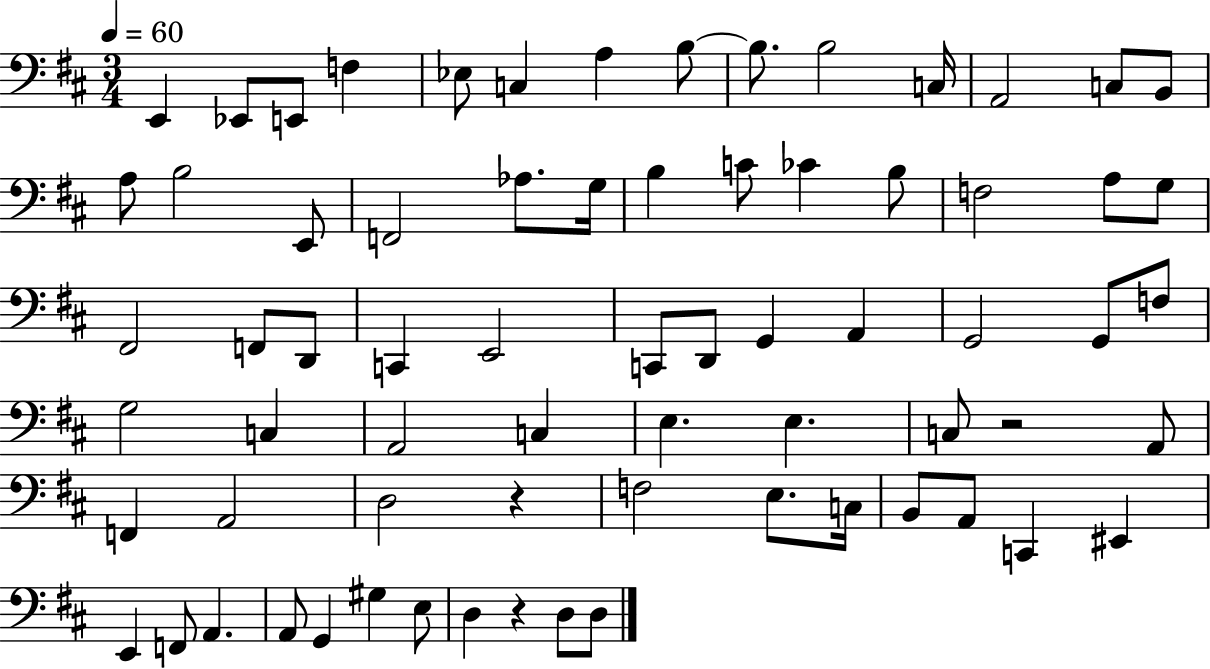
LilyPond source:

{
  \clef bass
  \numericTimeSignature
  \time 3/4
  \key d \major
  \tempo 4 = 60
  e,4 ees,8 e,8 f4 | ees8 c4 a4 b8~ | b8. b2 c16 | a,2 c8 b,8 | \break a8 b2 e,8 | f,2 aes8. g16 | b4 c'8 ces'4 b8 | f2 a8 g8 | \break fis,2 f,8 d,8 | c,4 e,2 | c,8 d,8 g,4 a,4 | g,2 g,8 f8 | \break g2 c4 | a,2 c4 | e4. e4. | c8 r2 a,8 | \break f,4 a,2 | d2 r4 | f2 e8. c16 | b,8 a,8 c,4 eis,4 | \break e,4 f,8 a,4. | a,8 g,4 gis4 e8 | d4 r4 d8 d8 | \bar "|."
}